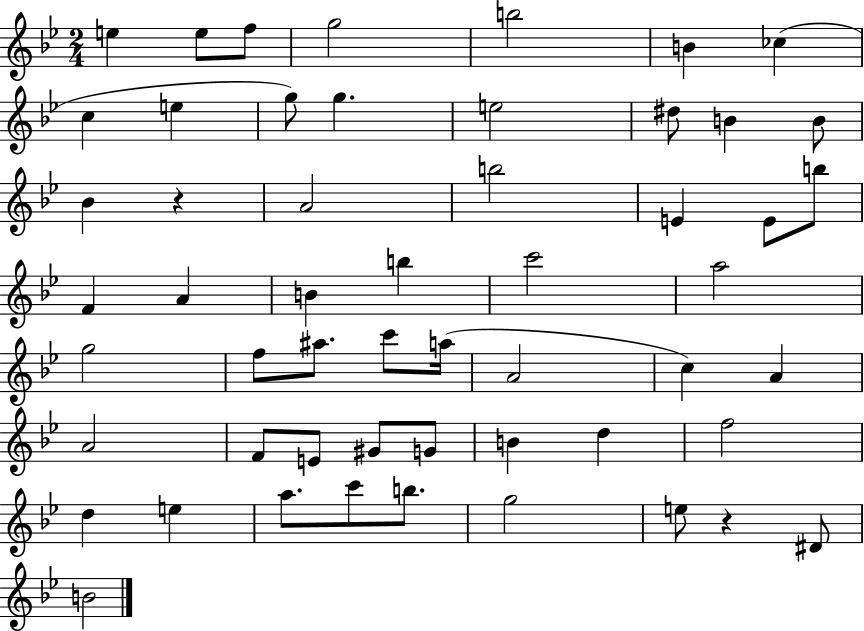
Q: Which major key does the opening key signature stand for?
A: Bb major